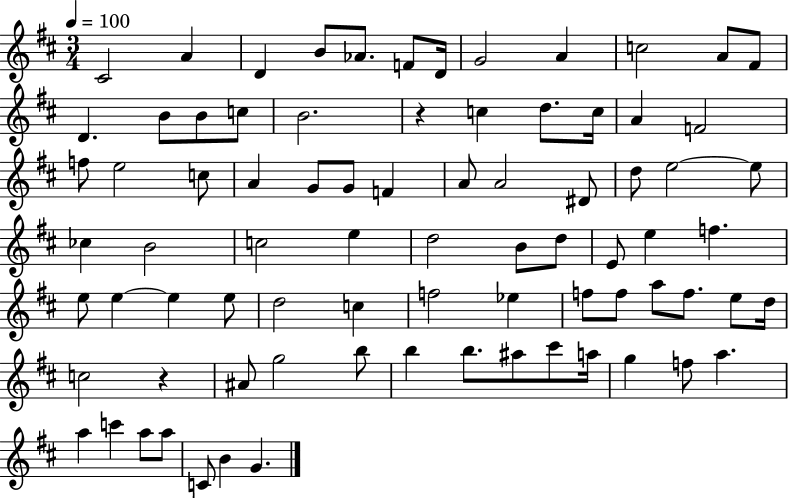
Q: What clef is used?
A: treble